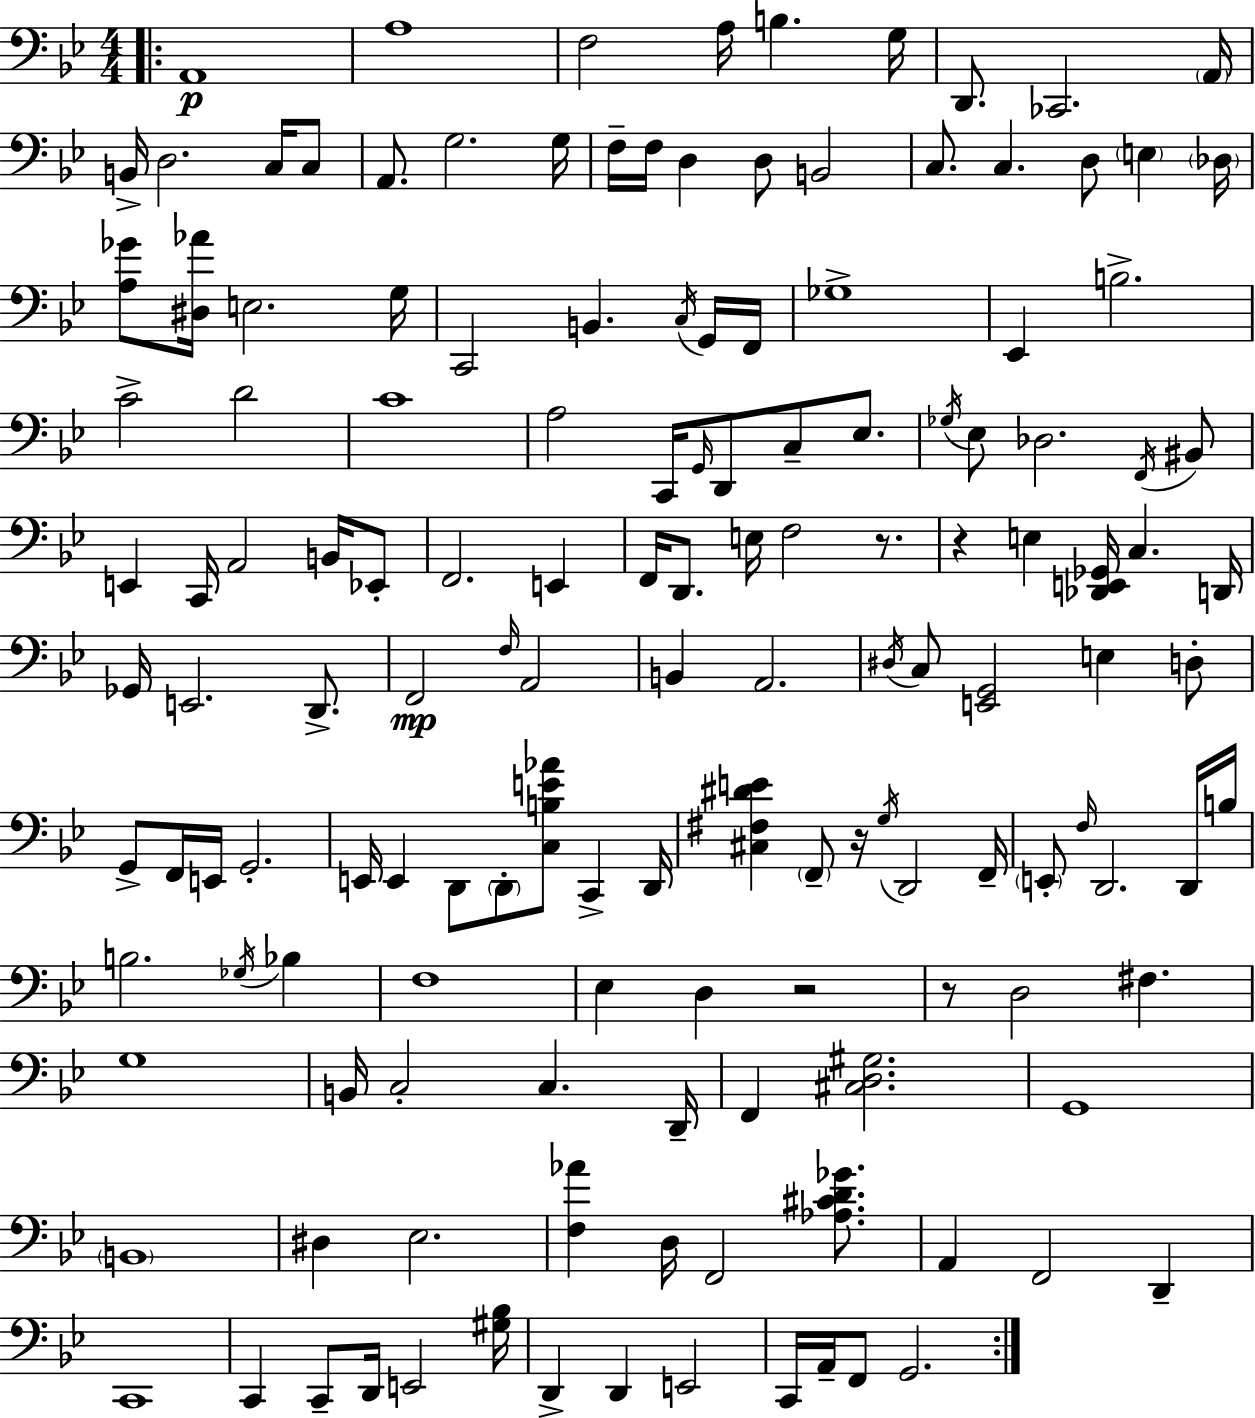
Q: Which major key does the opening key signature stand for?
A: Bb major